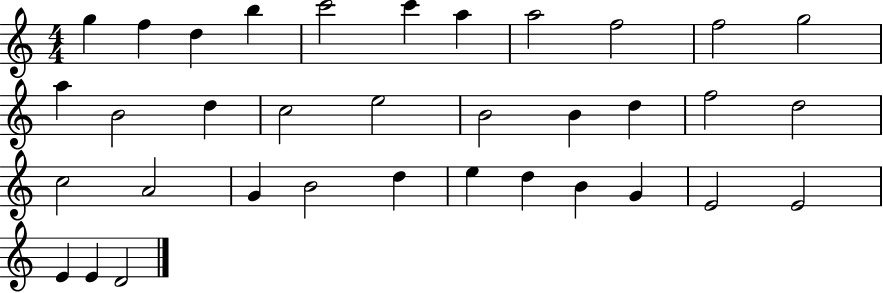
{
  \clef treble
  \numericTimeSignature
  \time 4/4
  \key c \major
  g''4 f''4 d''4 b''4 | c'''2 c'''4 a''4 | a''2 f''2 | f''2 g''2 | \break a''4 b'2 d''4 | c''2 e''2 | b'2 b'4 d''4 | f''2 d''2 | \break c''2 a'2 | g'4 b'2 d''4 | e''4 d''4 b'4 g'4 | e'2 e'2 | \break e'4 e'4 d'2 | \bar "|."
}